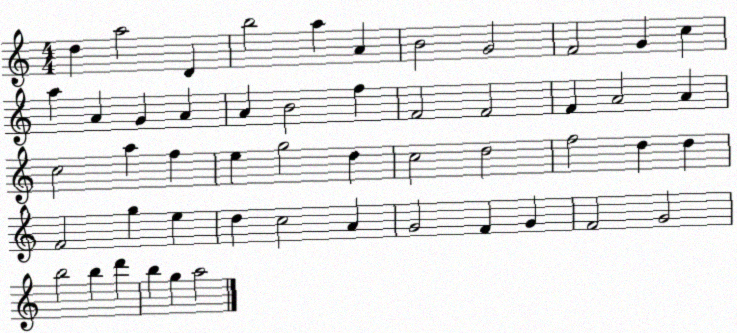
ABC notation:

X:1
T:
M:4/4
L:1/8
K:C
d2 a4 D2 | b4 a2 A2 | B4 G4 | F4 G2 c2 |
a2 A2 G2 A2 | A2 B4 f2 | F4 F4 | F2 A4 A2 |
c4 a2 f2 | e2 g4 d2 | c4 d4 | f4 d2 d2 |
F4 g2 e2 | d2 c4 A2 | G4 F2 G2 | F4 G4 |
b4 b2 d'2 | b2 g2 a4 |]